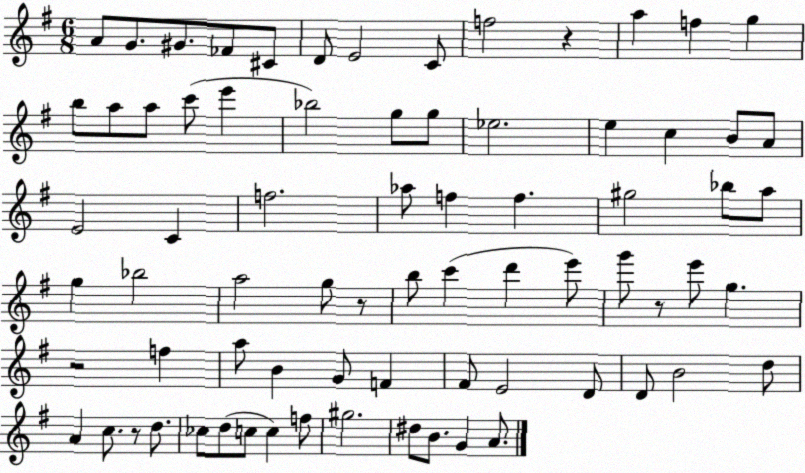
X:1
T:
M:6/8
L:1/8
K:G
A G3/2 ^G3/2 _F ^C | D E4 C | =f4 z2 | a2 =f2 g2 |
b a a (c' e'2 | _b4) g g | _e6 | e2 c2 B A |
E4 C2 | =f6 | _a =f2 =f3 | ^g4 _b a |
g2 _b4 | a4 g z | b (c'2 d'2 e') | g' z e' g3 |
z4 =f2 | a B2 G =F2 | F E4 D | D B4 d |
A2 c3/2 z d3/2 | _c (d =c =c2) =f | ^g6 | ^d B3/2 G2 A3/2 |]